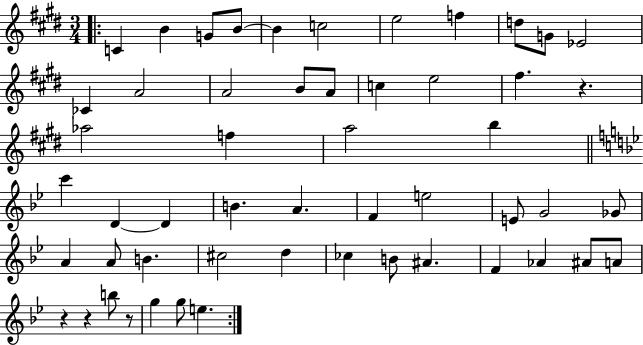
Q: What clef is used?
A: treble